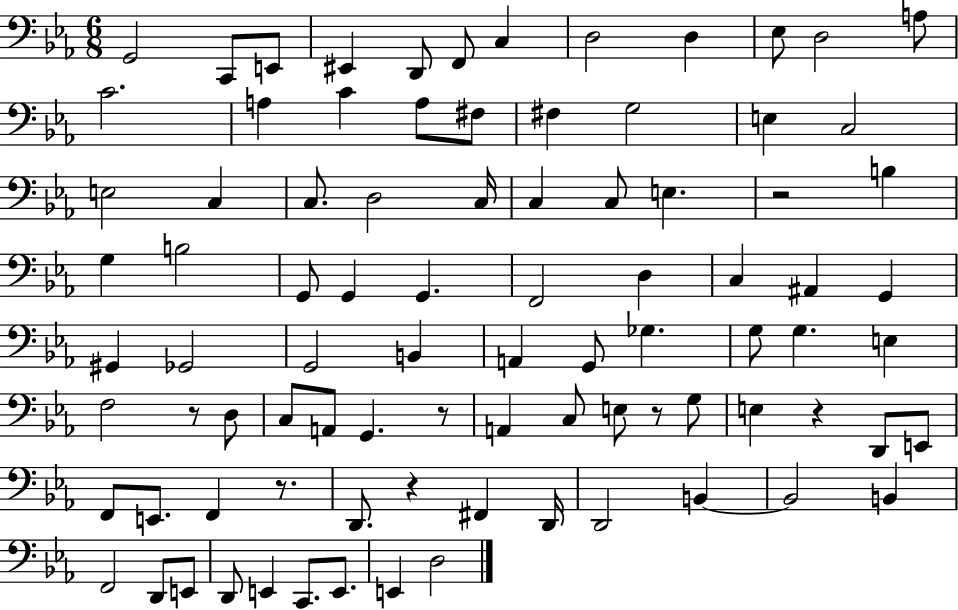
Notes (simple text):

G2/h C2/e E2/e E#2/q D2/e F2/e C3/q D3/h D3/q Eb3/e D3/h A3/e C4/h. A3/q C4/q A3/e F#3/e F#3/q G3/h E3/q C3/h E3/h C3/q C3/e. D3/h C3/s C3/q C3/e E3/q. R/h B3/q G3/q B3/h G2/e G2/q G2/q. F2/h D3/q C3/q A#2/q G2/q G#2/q Gb2/h G2/h B2/q A2/q G2/e Gb3/q. G3/e G3/q. E3/q F3/h R/e D3/e C3/e A2/e G2/q. R/e A2/q C3/e E3/e R/e G3/e E3/q R/q D2/e E2/e F2/e E2/e. F2/q R/e. D2/e. R/q F#2/q D2/s D2/h B2/q B2/h B2/q F2/h D2/e E2/e D2/e E2/q C2/e. E2/e. E2/q D3/h